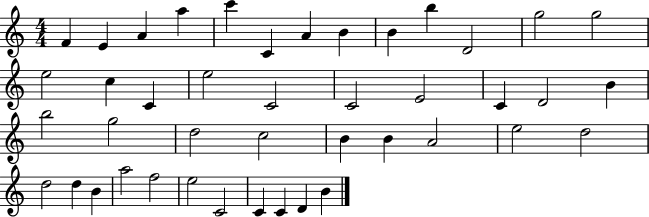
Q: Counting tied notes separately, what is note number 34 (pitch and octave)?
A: D5